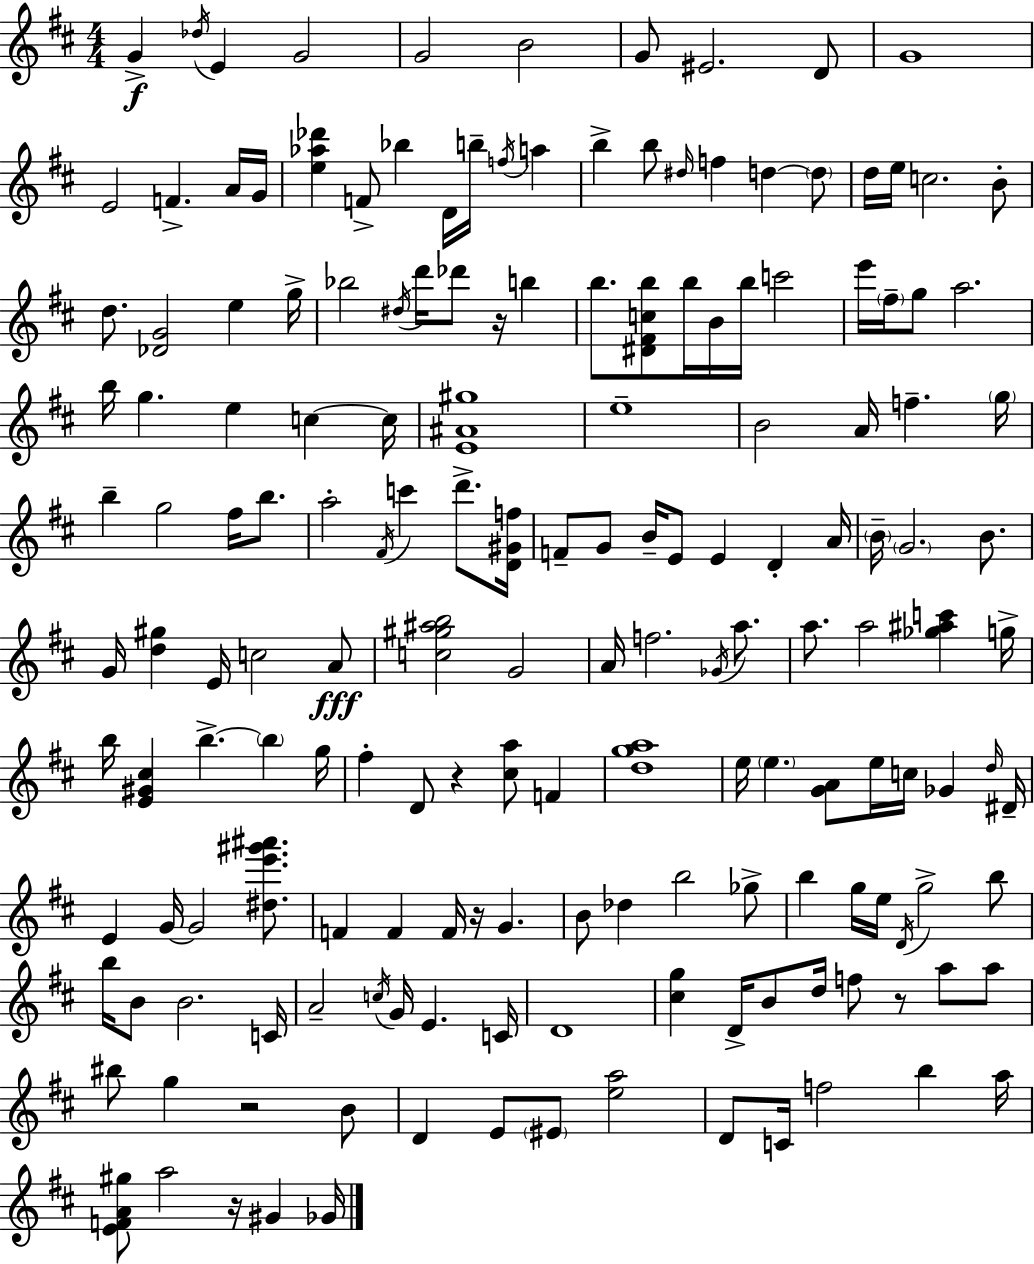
{
  \clef treble
  \numericTimeSignature
  \time 4/4
  \key d \major
  g'4->\f \acciaccatura { des''16 } e'4 g'2 | g'2 b'2 | g'8 eis'2. d'8 | g'1 | \break e'2 f'4.-> a'16 g'16 | <e'' aes'' des'''>4 f'8-> bes''4 d'16 b''16-- \acciaccatura { f''16 } a''4 | b''4-> b''8 \grace { dis''16 } f''4 d''4~ \parenthesize d''8 | d''16 e''16 c''2. b'8-. | \break d''8. <des' g'>2 e''4 g''16-> | bes''2 \acciaccatura { dis''16 } d'''16 des'''8 r16 b''4 | b''8. <dis' fis' c'' b''>8 b''16 b'16 b''16 c'''2 | e'''16 \parenthesize fis''16-- g''8 a''2. | \break b''16 g''4. e''4 c''4~ c''16 | <e' ais' gis''>1 | e''1-- | b'2 a'16 f''4.-- \parenthesize g''16 | \break b''4-- g''2 fis''16 b''8. | a''2-. \acciaccatura { fis'16 } c'''4 d'''8.-> <d' gis' f''>16 | f'8-- g'8 b'16-- e'8 e'4 d'4-. a'16 | \parenthesize b'16-- \parenthesize g'2. b'8. | \break g'16 <d'' gis''>4 e'16 c''2 a'8\fff | <c'' gis'' ais'' b''>2 g'2 | a'16 f''2. \acciaccatura { ges'16 } a''8. | a''8. a''2 <ges'' ais'' c'''>4 g''16-> | \break b''16 <e' gis' cis''>4 b''4.->~ \parenthesize b''4 g''16 | fis''4-. d'8 r4 <cis'' a''>8 f'4 | <d'' g'' a''>1 | e''16 \parenthesize e''4. <g' a'>8 e''16 c''16 ges'4 \grace { d''16 } dis'16-- | \break e'4 g'16~ g'2 <dis'' e''' gis''' ais'''>8. | f'4 f'4 f'16 r16 g'4. | b'8 des''4 b''2 ges''8-> | b''4 g''16 e''16 \acciaccatura { d'16 } g''2-> b''8 | \break b''16 b'8 b'2. c'16 | a'2-- \acciaccatura { c''16 } g'16 e'4. c'16 | d'1 | <cis'' g''>4 d'16-> b'8 d''16 f''8 r8 a''8 a''8 | \break bis''8 g''4 r2 b'8 | d'4 e'8 \parenthesize eis'8 <e'' a''>2 | d'8 c'16 f''2 b''4 a''16 | <e' f' a' gis''>8 a''2 r16 gis'4 ges'16 | \break \bar "|."
}